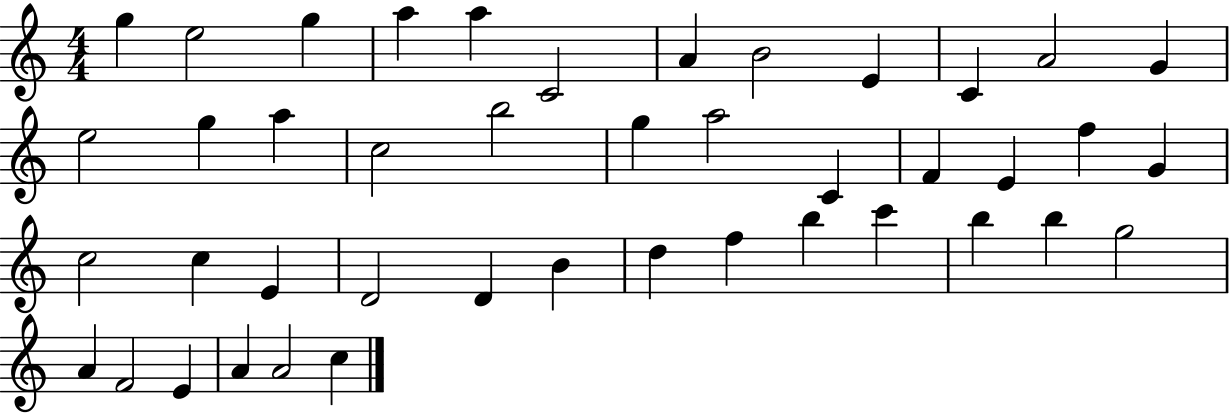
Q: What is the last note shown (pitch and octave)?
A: C5